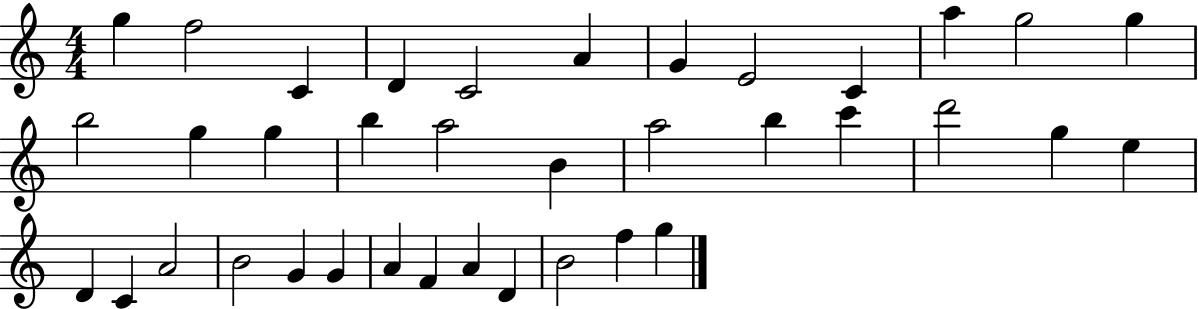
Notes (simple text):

G5/q F5/h C4/q D4/q C4/h A4/q G4/q E4/h C4/q A5/q G5/h G5/q B5/h G5/q G5/q B5/q A5/h B4/q A5/h B5/q C6/q D6/h G5/q E5/q D4/q C4/q A4/h B4/h G4/q G4/q A4/q F4/q A4/q D4/q B4/h F5/q G5/q